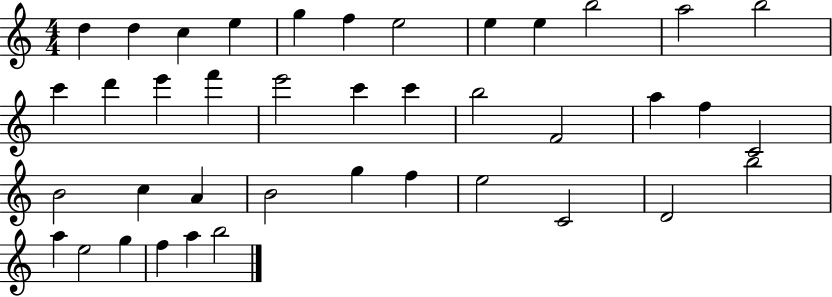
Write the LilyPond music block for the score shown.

{
  \clef treble
  \numericTimeSignature
  \time 4/4
  \key c \major
  d''4 d''4 c''4 e''4 | g''4 f''4 e''2 | e''4 e''4 b''2 | a''2 b''2 | \break c'''4 d'''4 e'''4 f'''4 | e'''2 c'''4 c'''4 | b''2 f'2 | a''4 f''4 c'2 | \break b'2 c''4 a'4 | b'2 g''4 f''4 | e''2 c'2 | d'2 b''2 | \break a''4 e''2 g''4 | f''4 a''4 b''2 | \bar "|."
}